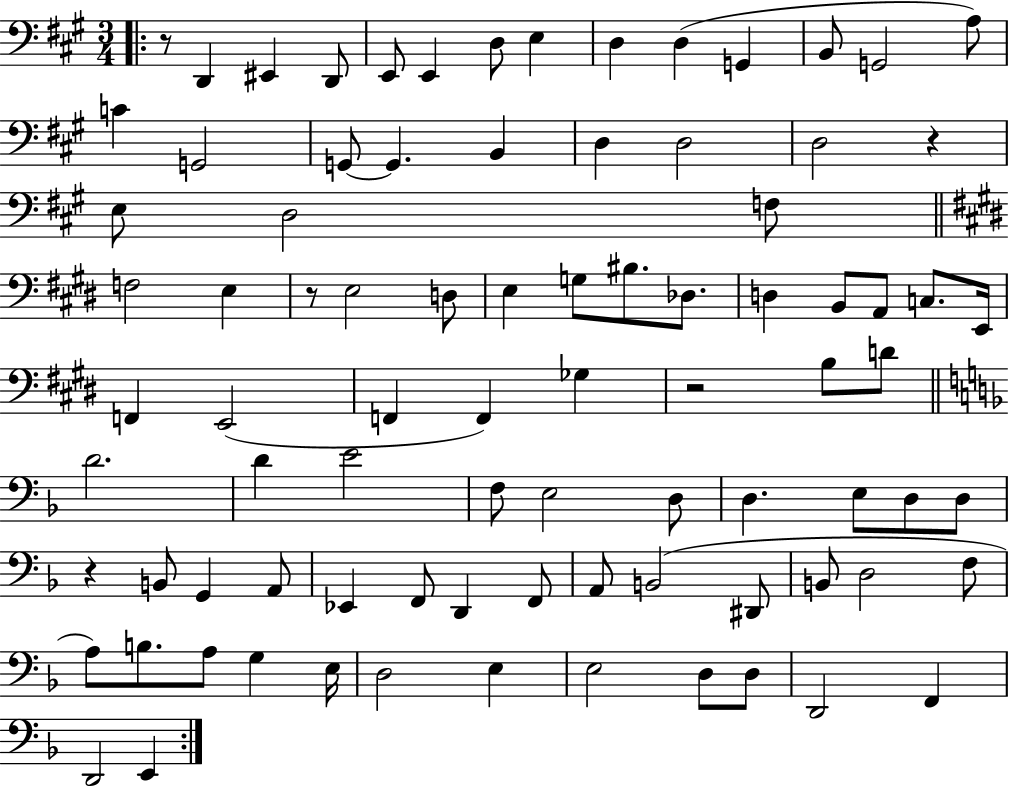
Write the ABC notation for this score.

X:1
T:
M:3/4
L:1/8
K:A clef=bass
|: z D,,2 ^E,,2 D,, | E,, E,,2 D, E,2 | D,2 (D,2 =G,,2 | B,, =G,,4 A,) |
=C2 =G,,4 | =G,,- =G,,3 B,,2 | D,2 D,4 | D,4 z2 |
E, D,4 =F, ||
K:E clef=bass
=F,4 E,2 | z E,4 =D, | E,2 =G, ^B,3/2 _D,3/2 | =D,2 B,, A,, =C,3/2 E,,/2 |
=F,,2 (E,,4 | =F,,2 =F,,2) _G,2 | z4 B, =D ||
K:F clef=bass
D6 | D2 E4 | F, E,4 D, | D,3 E, D, D, |
z2 =B,, G,,2 A,, | _E,,2 F,, D,,2 F,, | A,, (=B,,4 ^D,, | =B,, D,4 F, |
A,) =B,3/2 A, G,2 E,/2 | D,4 E,2 | E,4 D, D, | D,,4 F,,2 |
D,,4 E,,2 :|